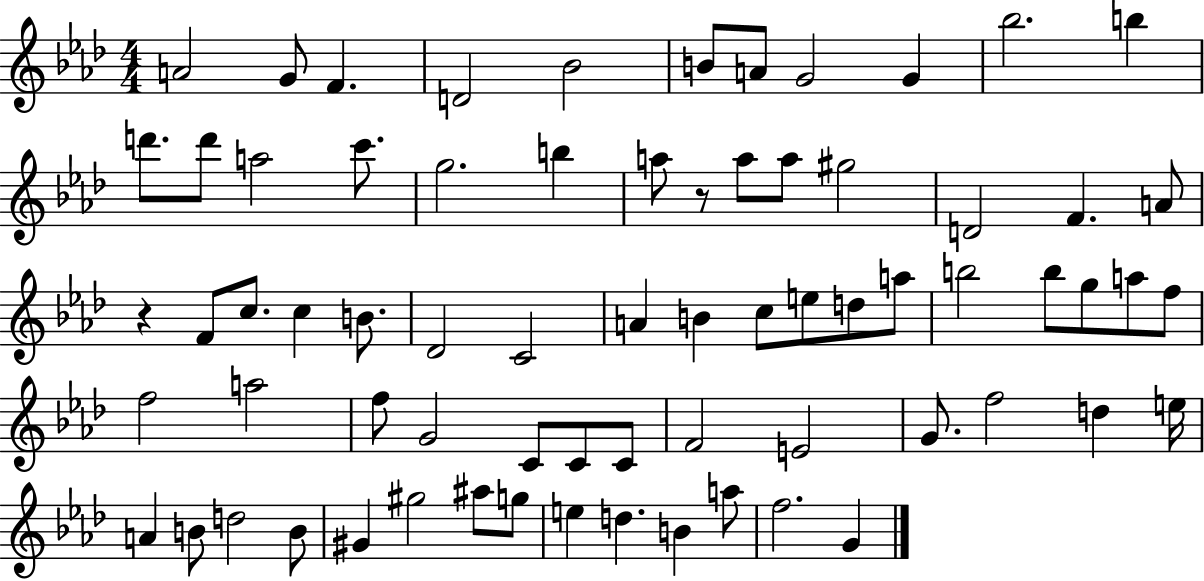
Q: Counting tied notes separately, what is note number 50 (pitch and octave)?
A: E4